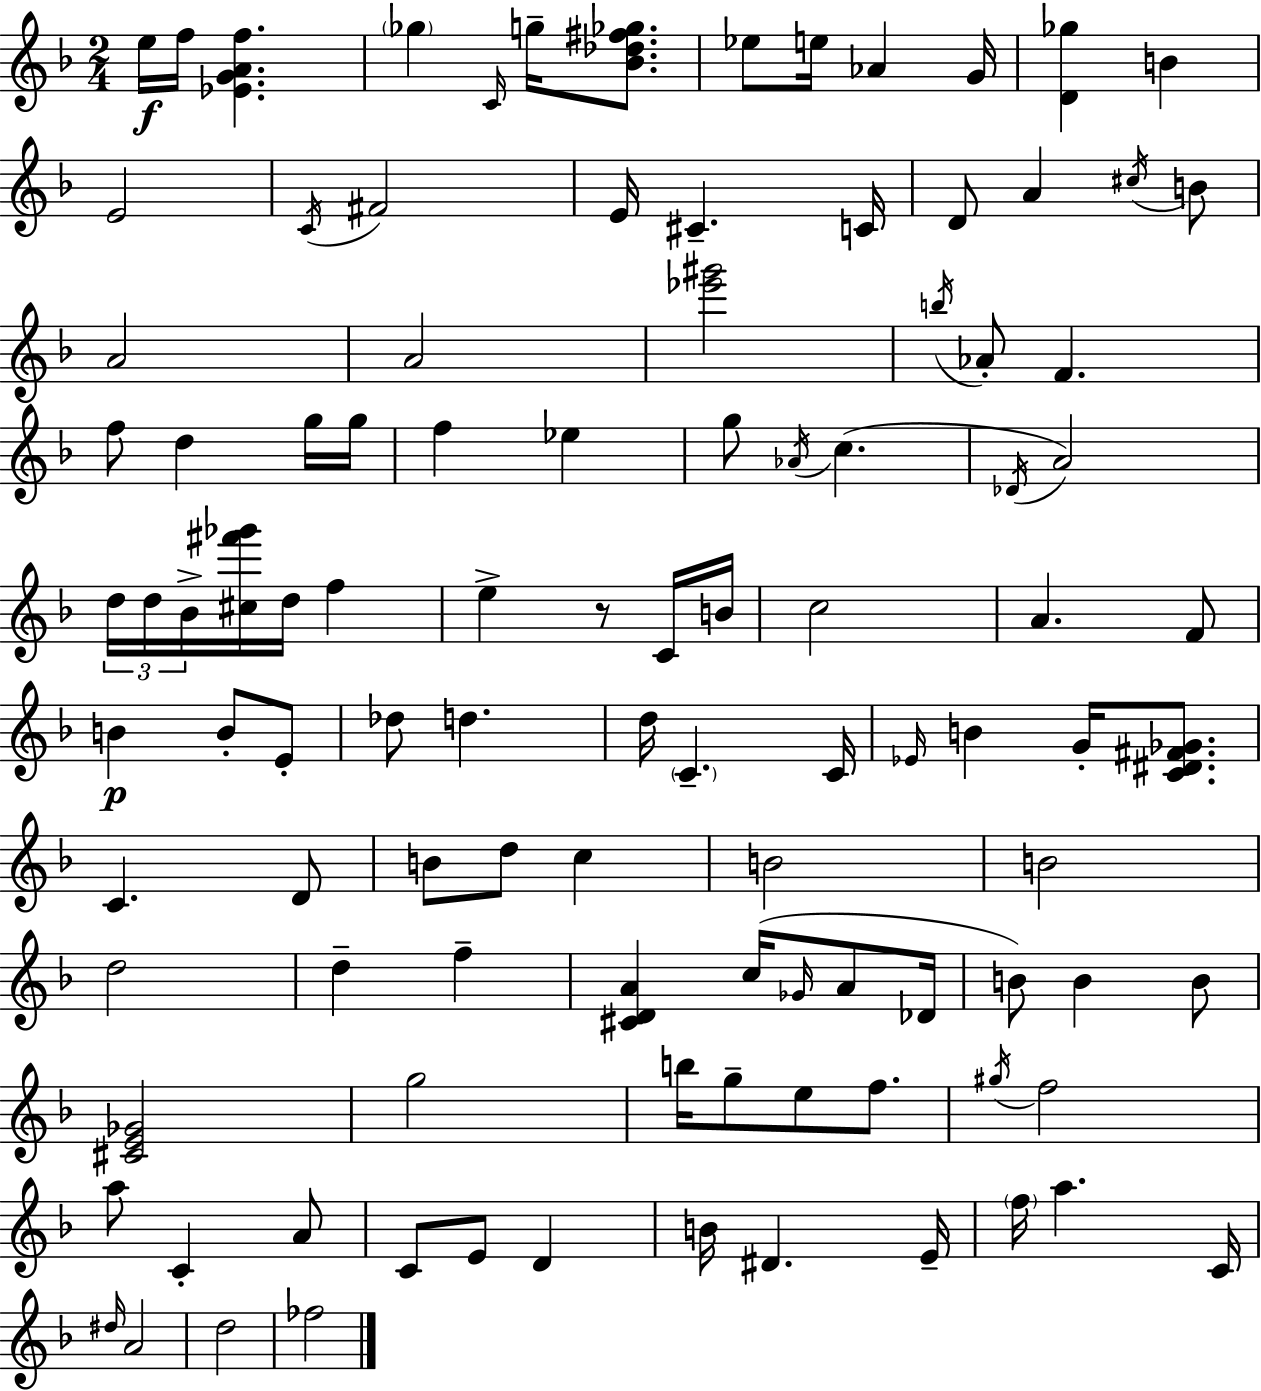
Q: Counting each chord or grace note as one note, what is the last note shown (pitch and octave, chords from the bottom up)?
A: Fb5